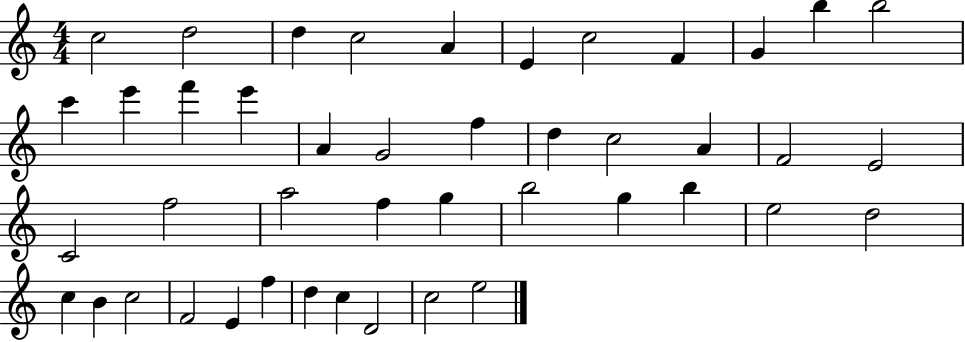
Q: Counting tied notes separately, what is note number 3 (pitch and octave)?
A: D5